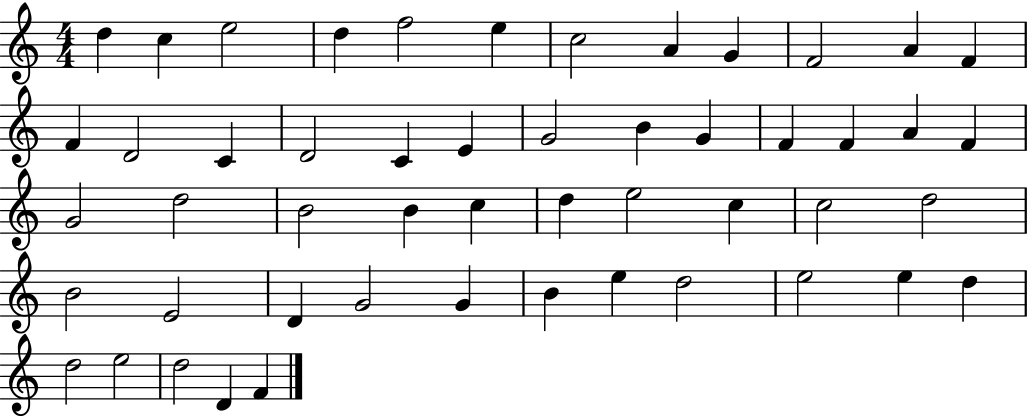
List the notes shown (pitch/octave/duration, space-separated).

D5/q C5/q E5/h D5/q F5/h E5/q C5/h A4/q G4/q F4/h A4/q F4/q F4/q D4/h C4/q D4/h C4/q E4/q G4/h B4/q G4/q F4/q F4/q A4/q F4/q G4/h D5/h B4/h B4/q C5/q D5/q E5/h C5/q C5/h D5/h B4/h E4/h D4/q G4/h G4/q B4/q E5/q D5/h E5/h E5/q D5/q D5/h E5/h D5/h D4/q F4/q